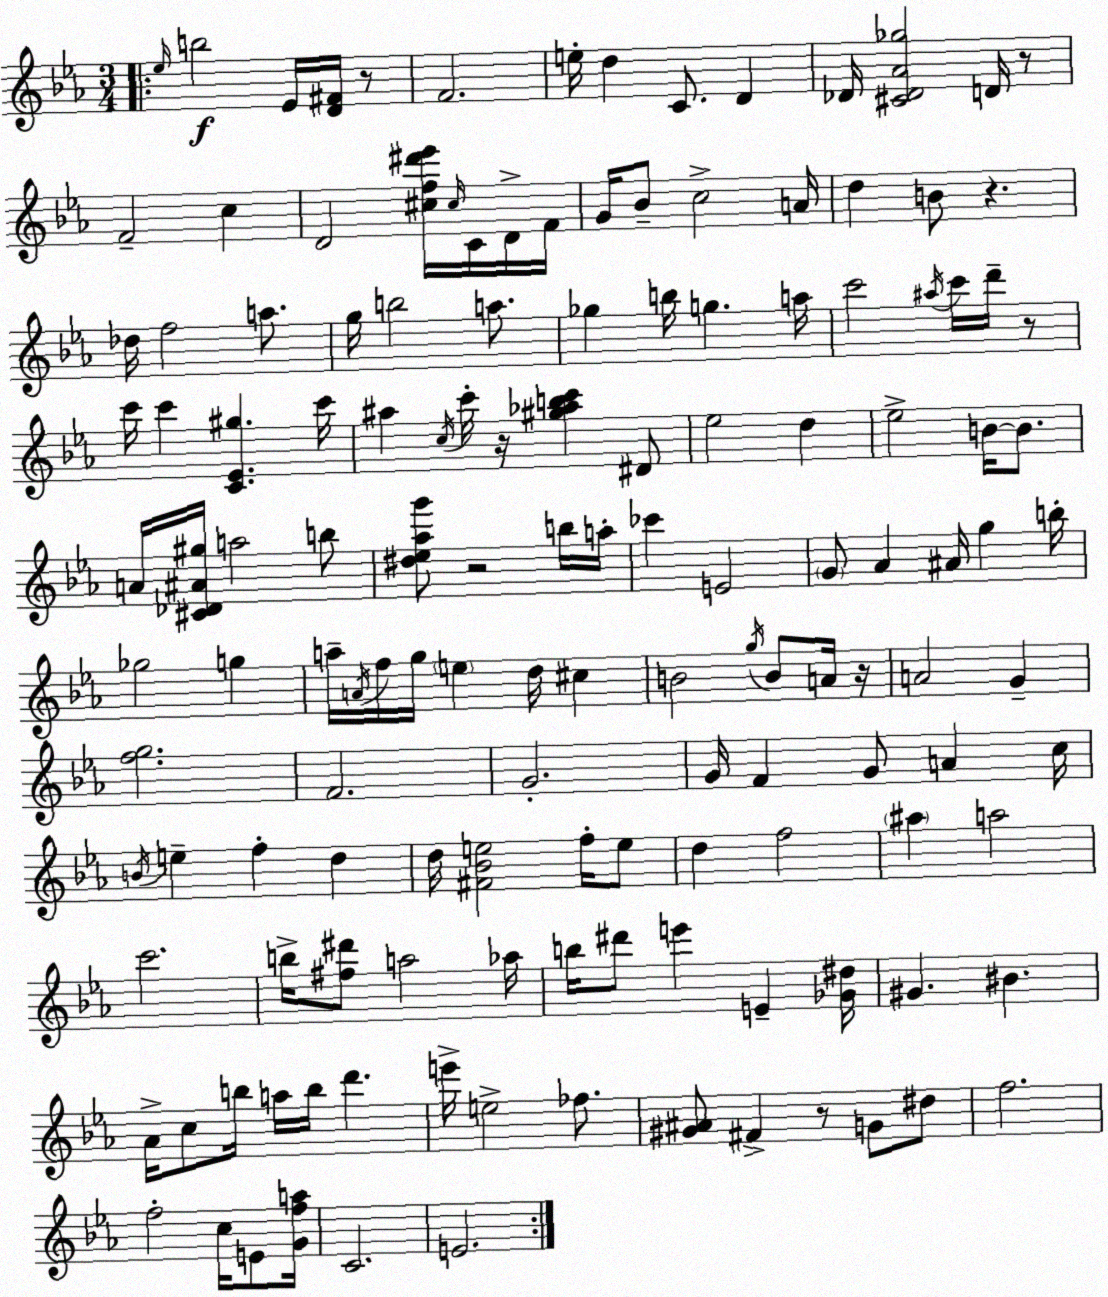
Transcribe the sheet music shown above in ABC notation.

X:1
T:
M:3/4
L:1/8
K:Eb
|: {e/2} !f!=b4 E/2 [D^F]/2 z | F6 | .=e/2 d2 C3/2 D2 | _D/2 [^C_DA_g]4 =D/2 z |
!tenuto!F4 c2 | D4 [^cf^d'e']/2 {^c/2} =C/2 !accent!=D/2 F/2 | G/2 !tenuto!B !accent!c4 =A/2 | d2 =B z3 |
_d/2 f4 =a3/2 | g/2 =b4 =a3/2 | _g2 =b/2 =g3 =a/2 | c'4 {/^a/2} c'/2 !tenuto!d'/2 z |
c'/2 c'2 [CE^g]3 c'/2 | ^a2 {/c/2} .c'/2 z/2 [^g_a=bc']2 ^D | e4 d2 | !accent!e4 =B/2- =B3/2 |
=A/2 [^C_D^A^g]/2 =a4 =b | [^deag'] z4 =b/2 .=a/2 | _c'2 =E4 | G A2 ^A/2 g2 .=b/2 |
_g4 =g2 | !tenuto!=a/2 {/=A/2} f/2 g/2 =e2 d/2 ^c2 | =B4 {/g/2} =B =A/2 z/2 | =A4 !tenuto!G2 |
[fg]6 | F6 | .G6 | G/2 F2 G =A2 c/2 |
{/=B/2} !tenuto!=e2 .f2 d2 | d/2 [^FB=e]4 .=f/2 =e | d2 f4 | ^a2 =a4 |
c'6 | !accent!=b/2 [^f^d'] =a4 _a/2 | =b/2 ^d' =e'2 !tenuto!=E2 [_G^d]/2 | ^G3 ^B3 |
!accent!A/2 c =b/2 =a/2 =b/2 d'3 | !accent!=e'/2 !accent!=e4 _f3/2 | [^G^A] !accent!^F2 z =G ^d | f6 |
.f4 c/2 =E [Gf=a]/2 | C6 | =E6 :|